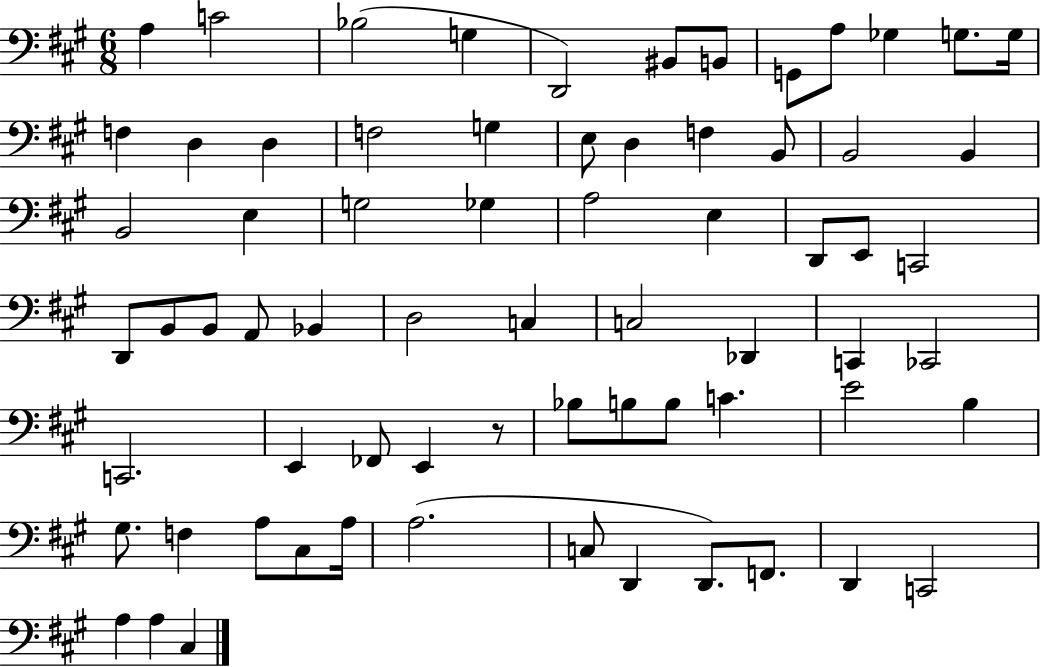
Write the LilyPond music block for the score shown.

{
  \clef bass
  \numericTimeSignature
  \time 6/8
  \key a \major
  a4 c'2 | bes2( g4 | d,2) bis,8 b,8 | g,8 a8 ges4 g8. g16 | \break f4 d4 d4 | f2 g4 | e8 d4 f4 b,8 | b,2 b,4 | \break b,2 e4 | g2 ges4 | a2 e4 | d,8 e,8 c,2 | \break d,8 b,8 b,8 a,8 bes,4 | d2 c4 | c2 des,4 | c,4 ces,2 | \break c,2. | e,4 fes,8 e,4 r8 | bes8 b8 b8 c'4. | e'2 b4 | \break gis8. f4 a8 cis8 a16 | a2.( | c8 d,4 d,8.) f,8. | d,4 c,2 | \break a4 a4 cis4 | \bar "|."
}